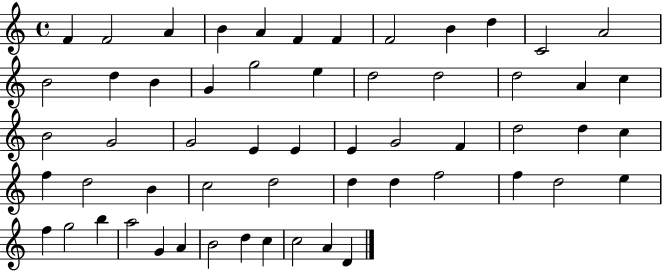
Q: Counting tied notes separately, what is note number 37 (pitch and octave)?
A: B4